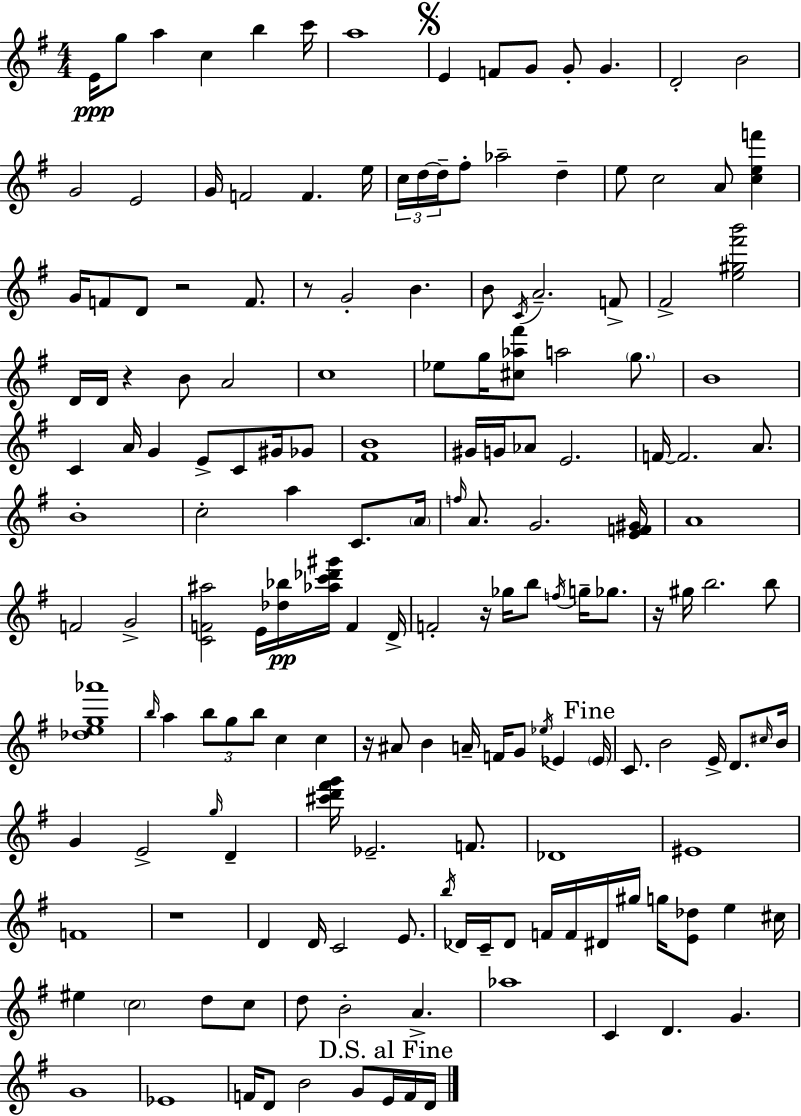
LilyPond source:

{
  \clef treble
  \numericTimeSignature
  \time 4/4
  \key e \minor
  e'16\ppp g''8 a''4 c''4 b''4 c'''16 | a''1 | \mark \markup { \musicglyph "scripts.segno" } e'4 f'8 g'8 g'8-. g'4. | d'2-. b'2 | \break g'2 e'2 | g'16 f'2 f'4. e''16 | \tuplet 3/2 { c''16 d''16~ d''16-- } fis''8-. aes''2-- d''4-- | e''8 c''2 a'8 <c'' e'' f'''>4 | \break g'16 f'8 d'8 r2 f'8. | r8 g'2-. b'4. | b'8 \acciaccatura { c'16 } a'2.-- f'8-> | fis'2-> <e'' gis'' fis''' b'''>2 | \break d'16 d'16 r4 b'8 a'2 | c''1 | ees''8 g''16 <cis'' aes'' fis'''>8 a''2 \parenthesize g''8. | b'1 | \break c'4 a'16 g'4 e'8-> c'8 gis'16 ges'8 | <fis' b'>1 | gis'16 g'16 aes'8 e'2. | f'16~ f'2. a'8. | \break b'1-. | c''2-. a''4 c'8. \parenthesize a'16 | \grace { f''16 } a'8. g'2. <e' f' gis'>16 | a'1 | \break f'2 g'2-> | <c' f' ais''>2 e'16 <des'' bes''>16\pp <aes'' c''' des''' gis'''>16 f'4 d'16-> | f'2-. r16 ges''16 b''8 \acciaccatura { f''16 } g''16-- ges''8. | r16 gis''16 b''2. b''8 | \break <des'' e'' g'' aes'''>1 | \grace { b''16 } a''4 \tuplet 3/2 { b''8 g''8 b''8 } c''4 c''4 | r16 ais'8 b'4 a'16-- f'16 g'8 \acciaccatura { ees''16 } ees'4 \parenthesize ees'16 | \once \override Score.RehearsalMark.break-visibility = #begin-of-line-invisible \once \override Score.RehearsalMark.self-alignment-X = #RIGHT \mark "Fine" c'8. b'2 e'16-> d'8. \grace { cis''16 } b'16 | \break g'4 e'2-> \grace { g''16 } d'4-- | <cis''' d''' fis''' g'''>16 ees'2.-- f'8. | des'1 | eis'1 | \break f'1 | r1 | d'4 d'16 c'2 e'8. | \acciaccatura { b''16 } des'16 c'16-- des'8 f'16 f'16 dis'16 gis''16 g''16 <e' des''>8 e''4 cis''16 | \break eis''4 \parenthesize c''2 d''8 c''8 | d''8 b'2-. a'4.-> | aes''1 | c'4 d'4. g'4. | \break g'1 | ees'1 | f'16 d'8 b'2 g'8 e'16 f'16 d'16 | \once \override Score.RehearsalMark.break-visibility = #begin-of-line-invisible \once \override Score.RehearsalMark.self-alignment-X = #RIGHT \mark "D.S. al Fine" \bar "|."
}